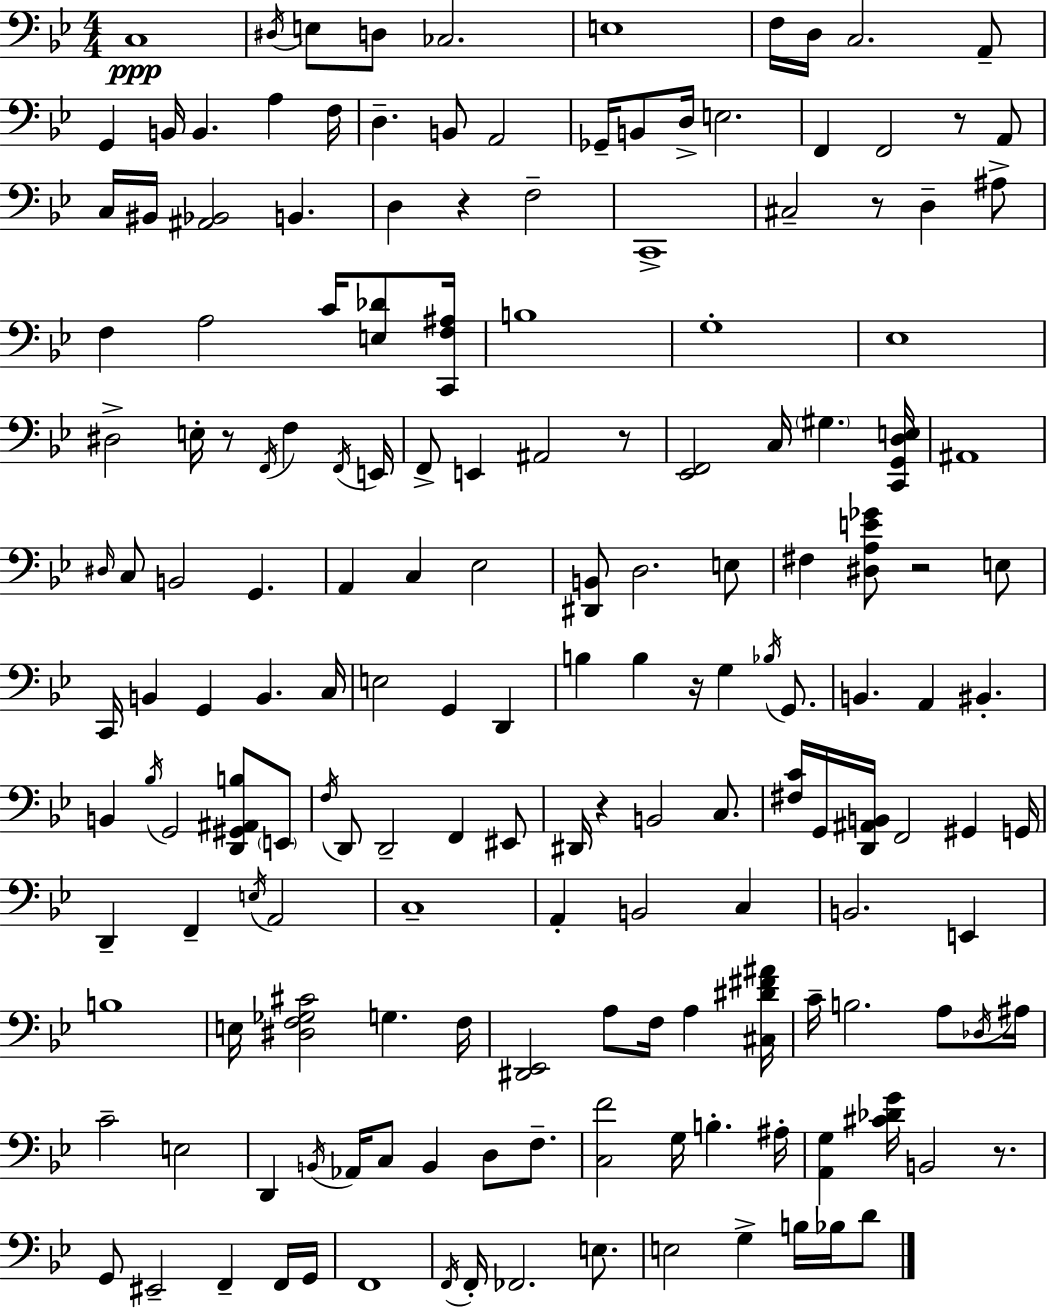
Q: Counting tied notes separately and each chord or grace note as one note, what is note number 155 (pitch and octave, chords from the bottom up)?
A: Fb2